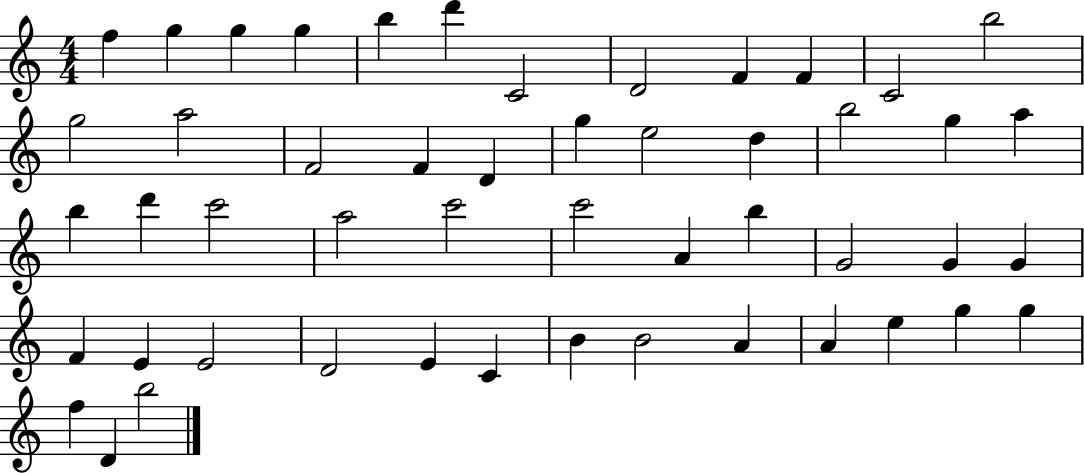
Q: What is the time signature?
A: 4/4